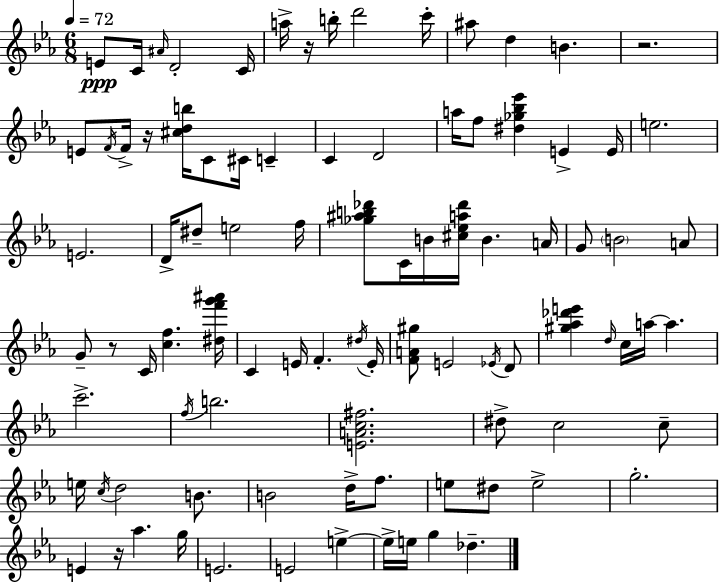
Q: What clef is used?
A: treble